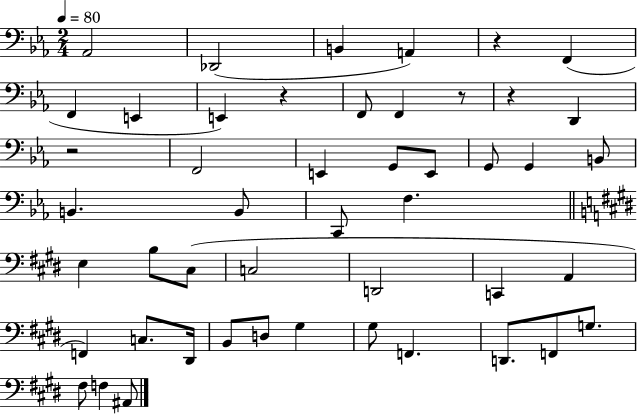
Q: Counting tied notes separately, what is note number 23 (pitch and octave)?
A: E3